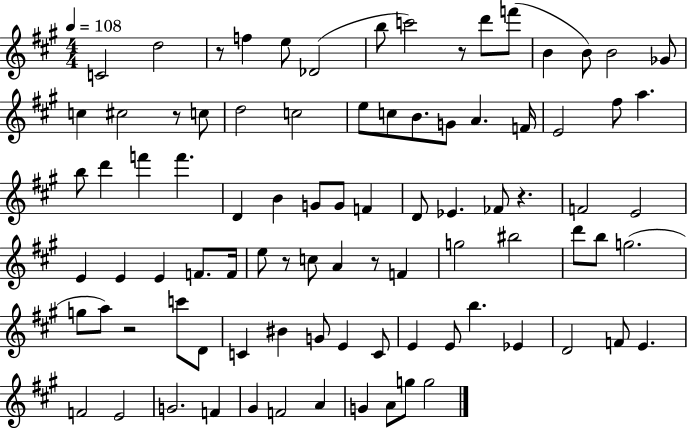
X:1
T:
M:4/4
L:1/8
Q:1/4=108
K:A
=C4 d4 | z =f2 e (_D4 | b =c'4) z d' (=f' | B2 B) B4 _G |
=c2 ^c4 z =c | d4 =c4 | e =c B3/2 =G A3 =F/2 | E4 f a3 |
b d'2 =f'2 =f'3 | D2 B2 =G =G =F2 | D _E3 _F z3 | =F4 E4 |
E2 E2 E2 =F3/2 =F/2 | e z =c A2 z =F2 | =g4 ^b4 | d' b (=g6 |
=g a) z4 =c' D | =C2 ^B2 =G E2 =C | E2 E b3 _E2 | D4 =F E3 |
=F4 E4 | =G6 =F2 | G2 =F4 A2 | =G2 A =g =g4 |]